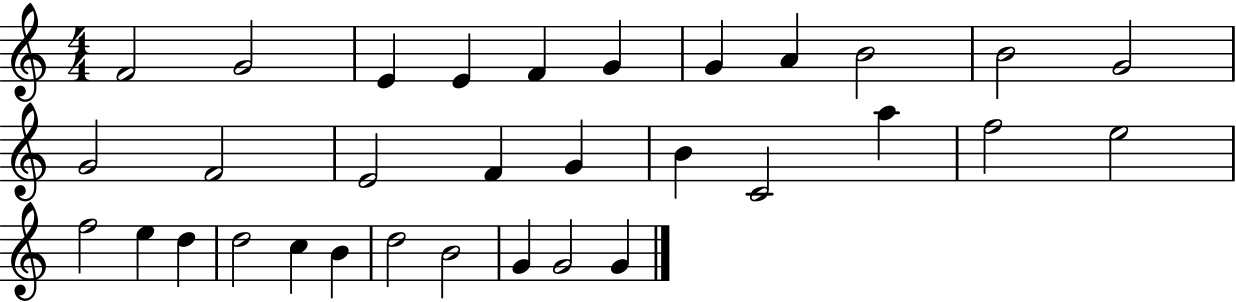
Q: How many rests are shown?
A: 0